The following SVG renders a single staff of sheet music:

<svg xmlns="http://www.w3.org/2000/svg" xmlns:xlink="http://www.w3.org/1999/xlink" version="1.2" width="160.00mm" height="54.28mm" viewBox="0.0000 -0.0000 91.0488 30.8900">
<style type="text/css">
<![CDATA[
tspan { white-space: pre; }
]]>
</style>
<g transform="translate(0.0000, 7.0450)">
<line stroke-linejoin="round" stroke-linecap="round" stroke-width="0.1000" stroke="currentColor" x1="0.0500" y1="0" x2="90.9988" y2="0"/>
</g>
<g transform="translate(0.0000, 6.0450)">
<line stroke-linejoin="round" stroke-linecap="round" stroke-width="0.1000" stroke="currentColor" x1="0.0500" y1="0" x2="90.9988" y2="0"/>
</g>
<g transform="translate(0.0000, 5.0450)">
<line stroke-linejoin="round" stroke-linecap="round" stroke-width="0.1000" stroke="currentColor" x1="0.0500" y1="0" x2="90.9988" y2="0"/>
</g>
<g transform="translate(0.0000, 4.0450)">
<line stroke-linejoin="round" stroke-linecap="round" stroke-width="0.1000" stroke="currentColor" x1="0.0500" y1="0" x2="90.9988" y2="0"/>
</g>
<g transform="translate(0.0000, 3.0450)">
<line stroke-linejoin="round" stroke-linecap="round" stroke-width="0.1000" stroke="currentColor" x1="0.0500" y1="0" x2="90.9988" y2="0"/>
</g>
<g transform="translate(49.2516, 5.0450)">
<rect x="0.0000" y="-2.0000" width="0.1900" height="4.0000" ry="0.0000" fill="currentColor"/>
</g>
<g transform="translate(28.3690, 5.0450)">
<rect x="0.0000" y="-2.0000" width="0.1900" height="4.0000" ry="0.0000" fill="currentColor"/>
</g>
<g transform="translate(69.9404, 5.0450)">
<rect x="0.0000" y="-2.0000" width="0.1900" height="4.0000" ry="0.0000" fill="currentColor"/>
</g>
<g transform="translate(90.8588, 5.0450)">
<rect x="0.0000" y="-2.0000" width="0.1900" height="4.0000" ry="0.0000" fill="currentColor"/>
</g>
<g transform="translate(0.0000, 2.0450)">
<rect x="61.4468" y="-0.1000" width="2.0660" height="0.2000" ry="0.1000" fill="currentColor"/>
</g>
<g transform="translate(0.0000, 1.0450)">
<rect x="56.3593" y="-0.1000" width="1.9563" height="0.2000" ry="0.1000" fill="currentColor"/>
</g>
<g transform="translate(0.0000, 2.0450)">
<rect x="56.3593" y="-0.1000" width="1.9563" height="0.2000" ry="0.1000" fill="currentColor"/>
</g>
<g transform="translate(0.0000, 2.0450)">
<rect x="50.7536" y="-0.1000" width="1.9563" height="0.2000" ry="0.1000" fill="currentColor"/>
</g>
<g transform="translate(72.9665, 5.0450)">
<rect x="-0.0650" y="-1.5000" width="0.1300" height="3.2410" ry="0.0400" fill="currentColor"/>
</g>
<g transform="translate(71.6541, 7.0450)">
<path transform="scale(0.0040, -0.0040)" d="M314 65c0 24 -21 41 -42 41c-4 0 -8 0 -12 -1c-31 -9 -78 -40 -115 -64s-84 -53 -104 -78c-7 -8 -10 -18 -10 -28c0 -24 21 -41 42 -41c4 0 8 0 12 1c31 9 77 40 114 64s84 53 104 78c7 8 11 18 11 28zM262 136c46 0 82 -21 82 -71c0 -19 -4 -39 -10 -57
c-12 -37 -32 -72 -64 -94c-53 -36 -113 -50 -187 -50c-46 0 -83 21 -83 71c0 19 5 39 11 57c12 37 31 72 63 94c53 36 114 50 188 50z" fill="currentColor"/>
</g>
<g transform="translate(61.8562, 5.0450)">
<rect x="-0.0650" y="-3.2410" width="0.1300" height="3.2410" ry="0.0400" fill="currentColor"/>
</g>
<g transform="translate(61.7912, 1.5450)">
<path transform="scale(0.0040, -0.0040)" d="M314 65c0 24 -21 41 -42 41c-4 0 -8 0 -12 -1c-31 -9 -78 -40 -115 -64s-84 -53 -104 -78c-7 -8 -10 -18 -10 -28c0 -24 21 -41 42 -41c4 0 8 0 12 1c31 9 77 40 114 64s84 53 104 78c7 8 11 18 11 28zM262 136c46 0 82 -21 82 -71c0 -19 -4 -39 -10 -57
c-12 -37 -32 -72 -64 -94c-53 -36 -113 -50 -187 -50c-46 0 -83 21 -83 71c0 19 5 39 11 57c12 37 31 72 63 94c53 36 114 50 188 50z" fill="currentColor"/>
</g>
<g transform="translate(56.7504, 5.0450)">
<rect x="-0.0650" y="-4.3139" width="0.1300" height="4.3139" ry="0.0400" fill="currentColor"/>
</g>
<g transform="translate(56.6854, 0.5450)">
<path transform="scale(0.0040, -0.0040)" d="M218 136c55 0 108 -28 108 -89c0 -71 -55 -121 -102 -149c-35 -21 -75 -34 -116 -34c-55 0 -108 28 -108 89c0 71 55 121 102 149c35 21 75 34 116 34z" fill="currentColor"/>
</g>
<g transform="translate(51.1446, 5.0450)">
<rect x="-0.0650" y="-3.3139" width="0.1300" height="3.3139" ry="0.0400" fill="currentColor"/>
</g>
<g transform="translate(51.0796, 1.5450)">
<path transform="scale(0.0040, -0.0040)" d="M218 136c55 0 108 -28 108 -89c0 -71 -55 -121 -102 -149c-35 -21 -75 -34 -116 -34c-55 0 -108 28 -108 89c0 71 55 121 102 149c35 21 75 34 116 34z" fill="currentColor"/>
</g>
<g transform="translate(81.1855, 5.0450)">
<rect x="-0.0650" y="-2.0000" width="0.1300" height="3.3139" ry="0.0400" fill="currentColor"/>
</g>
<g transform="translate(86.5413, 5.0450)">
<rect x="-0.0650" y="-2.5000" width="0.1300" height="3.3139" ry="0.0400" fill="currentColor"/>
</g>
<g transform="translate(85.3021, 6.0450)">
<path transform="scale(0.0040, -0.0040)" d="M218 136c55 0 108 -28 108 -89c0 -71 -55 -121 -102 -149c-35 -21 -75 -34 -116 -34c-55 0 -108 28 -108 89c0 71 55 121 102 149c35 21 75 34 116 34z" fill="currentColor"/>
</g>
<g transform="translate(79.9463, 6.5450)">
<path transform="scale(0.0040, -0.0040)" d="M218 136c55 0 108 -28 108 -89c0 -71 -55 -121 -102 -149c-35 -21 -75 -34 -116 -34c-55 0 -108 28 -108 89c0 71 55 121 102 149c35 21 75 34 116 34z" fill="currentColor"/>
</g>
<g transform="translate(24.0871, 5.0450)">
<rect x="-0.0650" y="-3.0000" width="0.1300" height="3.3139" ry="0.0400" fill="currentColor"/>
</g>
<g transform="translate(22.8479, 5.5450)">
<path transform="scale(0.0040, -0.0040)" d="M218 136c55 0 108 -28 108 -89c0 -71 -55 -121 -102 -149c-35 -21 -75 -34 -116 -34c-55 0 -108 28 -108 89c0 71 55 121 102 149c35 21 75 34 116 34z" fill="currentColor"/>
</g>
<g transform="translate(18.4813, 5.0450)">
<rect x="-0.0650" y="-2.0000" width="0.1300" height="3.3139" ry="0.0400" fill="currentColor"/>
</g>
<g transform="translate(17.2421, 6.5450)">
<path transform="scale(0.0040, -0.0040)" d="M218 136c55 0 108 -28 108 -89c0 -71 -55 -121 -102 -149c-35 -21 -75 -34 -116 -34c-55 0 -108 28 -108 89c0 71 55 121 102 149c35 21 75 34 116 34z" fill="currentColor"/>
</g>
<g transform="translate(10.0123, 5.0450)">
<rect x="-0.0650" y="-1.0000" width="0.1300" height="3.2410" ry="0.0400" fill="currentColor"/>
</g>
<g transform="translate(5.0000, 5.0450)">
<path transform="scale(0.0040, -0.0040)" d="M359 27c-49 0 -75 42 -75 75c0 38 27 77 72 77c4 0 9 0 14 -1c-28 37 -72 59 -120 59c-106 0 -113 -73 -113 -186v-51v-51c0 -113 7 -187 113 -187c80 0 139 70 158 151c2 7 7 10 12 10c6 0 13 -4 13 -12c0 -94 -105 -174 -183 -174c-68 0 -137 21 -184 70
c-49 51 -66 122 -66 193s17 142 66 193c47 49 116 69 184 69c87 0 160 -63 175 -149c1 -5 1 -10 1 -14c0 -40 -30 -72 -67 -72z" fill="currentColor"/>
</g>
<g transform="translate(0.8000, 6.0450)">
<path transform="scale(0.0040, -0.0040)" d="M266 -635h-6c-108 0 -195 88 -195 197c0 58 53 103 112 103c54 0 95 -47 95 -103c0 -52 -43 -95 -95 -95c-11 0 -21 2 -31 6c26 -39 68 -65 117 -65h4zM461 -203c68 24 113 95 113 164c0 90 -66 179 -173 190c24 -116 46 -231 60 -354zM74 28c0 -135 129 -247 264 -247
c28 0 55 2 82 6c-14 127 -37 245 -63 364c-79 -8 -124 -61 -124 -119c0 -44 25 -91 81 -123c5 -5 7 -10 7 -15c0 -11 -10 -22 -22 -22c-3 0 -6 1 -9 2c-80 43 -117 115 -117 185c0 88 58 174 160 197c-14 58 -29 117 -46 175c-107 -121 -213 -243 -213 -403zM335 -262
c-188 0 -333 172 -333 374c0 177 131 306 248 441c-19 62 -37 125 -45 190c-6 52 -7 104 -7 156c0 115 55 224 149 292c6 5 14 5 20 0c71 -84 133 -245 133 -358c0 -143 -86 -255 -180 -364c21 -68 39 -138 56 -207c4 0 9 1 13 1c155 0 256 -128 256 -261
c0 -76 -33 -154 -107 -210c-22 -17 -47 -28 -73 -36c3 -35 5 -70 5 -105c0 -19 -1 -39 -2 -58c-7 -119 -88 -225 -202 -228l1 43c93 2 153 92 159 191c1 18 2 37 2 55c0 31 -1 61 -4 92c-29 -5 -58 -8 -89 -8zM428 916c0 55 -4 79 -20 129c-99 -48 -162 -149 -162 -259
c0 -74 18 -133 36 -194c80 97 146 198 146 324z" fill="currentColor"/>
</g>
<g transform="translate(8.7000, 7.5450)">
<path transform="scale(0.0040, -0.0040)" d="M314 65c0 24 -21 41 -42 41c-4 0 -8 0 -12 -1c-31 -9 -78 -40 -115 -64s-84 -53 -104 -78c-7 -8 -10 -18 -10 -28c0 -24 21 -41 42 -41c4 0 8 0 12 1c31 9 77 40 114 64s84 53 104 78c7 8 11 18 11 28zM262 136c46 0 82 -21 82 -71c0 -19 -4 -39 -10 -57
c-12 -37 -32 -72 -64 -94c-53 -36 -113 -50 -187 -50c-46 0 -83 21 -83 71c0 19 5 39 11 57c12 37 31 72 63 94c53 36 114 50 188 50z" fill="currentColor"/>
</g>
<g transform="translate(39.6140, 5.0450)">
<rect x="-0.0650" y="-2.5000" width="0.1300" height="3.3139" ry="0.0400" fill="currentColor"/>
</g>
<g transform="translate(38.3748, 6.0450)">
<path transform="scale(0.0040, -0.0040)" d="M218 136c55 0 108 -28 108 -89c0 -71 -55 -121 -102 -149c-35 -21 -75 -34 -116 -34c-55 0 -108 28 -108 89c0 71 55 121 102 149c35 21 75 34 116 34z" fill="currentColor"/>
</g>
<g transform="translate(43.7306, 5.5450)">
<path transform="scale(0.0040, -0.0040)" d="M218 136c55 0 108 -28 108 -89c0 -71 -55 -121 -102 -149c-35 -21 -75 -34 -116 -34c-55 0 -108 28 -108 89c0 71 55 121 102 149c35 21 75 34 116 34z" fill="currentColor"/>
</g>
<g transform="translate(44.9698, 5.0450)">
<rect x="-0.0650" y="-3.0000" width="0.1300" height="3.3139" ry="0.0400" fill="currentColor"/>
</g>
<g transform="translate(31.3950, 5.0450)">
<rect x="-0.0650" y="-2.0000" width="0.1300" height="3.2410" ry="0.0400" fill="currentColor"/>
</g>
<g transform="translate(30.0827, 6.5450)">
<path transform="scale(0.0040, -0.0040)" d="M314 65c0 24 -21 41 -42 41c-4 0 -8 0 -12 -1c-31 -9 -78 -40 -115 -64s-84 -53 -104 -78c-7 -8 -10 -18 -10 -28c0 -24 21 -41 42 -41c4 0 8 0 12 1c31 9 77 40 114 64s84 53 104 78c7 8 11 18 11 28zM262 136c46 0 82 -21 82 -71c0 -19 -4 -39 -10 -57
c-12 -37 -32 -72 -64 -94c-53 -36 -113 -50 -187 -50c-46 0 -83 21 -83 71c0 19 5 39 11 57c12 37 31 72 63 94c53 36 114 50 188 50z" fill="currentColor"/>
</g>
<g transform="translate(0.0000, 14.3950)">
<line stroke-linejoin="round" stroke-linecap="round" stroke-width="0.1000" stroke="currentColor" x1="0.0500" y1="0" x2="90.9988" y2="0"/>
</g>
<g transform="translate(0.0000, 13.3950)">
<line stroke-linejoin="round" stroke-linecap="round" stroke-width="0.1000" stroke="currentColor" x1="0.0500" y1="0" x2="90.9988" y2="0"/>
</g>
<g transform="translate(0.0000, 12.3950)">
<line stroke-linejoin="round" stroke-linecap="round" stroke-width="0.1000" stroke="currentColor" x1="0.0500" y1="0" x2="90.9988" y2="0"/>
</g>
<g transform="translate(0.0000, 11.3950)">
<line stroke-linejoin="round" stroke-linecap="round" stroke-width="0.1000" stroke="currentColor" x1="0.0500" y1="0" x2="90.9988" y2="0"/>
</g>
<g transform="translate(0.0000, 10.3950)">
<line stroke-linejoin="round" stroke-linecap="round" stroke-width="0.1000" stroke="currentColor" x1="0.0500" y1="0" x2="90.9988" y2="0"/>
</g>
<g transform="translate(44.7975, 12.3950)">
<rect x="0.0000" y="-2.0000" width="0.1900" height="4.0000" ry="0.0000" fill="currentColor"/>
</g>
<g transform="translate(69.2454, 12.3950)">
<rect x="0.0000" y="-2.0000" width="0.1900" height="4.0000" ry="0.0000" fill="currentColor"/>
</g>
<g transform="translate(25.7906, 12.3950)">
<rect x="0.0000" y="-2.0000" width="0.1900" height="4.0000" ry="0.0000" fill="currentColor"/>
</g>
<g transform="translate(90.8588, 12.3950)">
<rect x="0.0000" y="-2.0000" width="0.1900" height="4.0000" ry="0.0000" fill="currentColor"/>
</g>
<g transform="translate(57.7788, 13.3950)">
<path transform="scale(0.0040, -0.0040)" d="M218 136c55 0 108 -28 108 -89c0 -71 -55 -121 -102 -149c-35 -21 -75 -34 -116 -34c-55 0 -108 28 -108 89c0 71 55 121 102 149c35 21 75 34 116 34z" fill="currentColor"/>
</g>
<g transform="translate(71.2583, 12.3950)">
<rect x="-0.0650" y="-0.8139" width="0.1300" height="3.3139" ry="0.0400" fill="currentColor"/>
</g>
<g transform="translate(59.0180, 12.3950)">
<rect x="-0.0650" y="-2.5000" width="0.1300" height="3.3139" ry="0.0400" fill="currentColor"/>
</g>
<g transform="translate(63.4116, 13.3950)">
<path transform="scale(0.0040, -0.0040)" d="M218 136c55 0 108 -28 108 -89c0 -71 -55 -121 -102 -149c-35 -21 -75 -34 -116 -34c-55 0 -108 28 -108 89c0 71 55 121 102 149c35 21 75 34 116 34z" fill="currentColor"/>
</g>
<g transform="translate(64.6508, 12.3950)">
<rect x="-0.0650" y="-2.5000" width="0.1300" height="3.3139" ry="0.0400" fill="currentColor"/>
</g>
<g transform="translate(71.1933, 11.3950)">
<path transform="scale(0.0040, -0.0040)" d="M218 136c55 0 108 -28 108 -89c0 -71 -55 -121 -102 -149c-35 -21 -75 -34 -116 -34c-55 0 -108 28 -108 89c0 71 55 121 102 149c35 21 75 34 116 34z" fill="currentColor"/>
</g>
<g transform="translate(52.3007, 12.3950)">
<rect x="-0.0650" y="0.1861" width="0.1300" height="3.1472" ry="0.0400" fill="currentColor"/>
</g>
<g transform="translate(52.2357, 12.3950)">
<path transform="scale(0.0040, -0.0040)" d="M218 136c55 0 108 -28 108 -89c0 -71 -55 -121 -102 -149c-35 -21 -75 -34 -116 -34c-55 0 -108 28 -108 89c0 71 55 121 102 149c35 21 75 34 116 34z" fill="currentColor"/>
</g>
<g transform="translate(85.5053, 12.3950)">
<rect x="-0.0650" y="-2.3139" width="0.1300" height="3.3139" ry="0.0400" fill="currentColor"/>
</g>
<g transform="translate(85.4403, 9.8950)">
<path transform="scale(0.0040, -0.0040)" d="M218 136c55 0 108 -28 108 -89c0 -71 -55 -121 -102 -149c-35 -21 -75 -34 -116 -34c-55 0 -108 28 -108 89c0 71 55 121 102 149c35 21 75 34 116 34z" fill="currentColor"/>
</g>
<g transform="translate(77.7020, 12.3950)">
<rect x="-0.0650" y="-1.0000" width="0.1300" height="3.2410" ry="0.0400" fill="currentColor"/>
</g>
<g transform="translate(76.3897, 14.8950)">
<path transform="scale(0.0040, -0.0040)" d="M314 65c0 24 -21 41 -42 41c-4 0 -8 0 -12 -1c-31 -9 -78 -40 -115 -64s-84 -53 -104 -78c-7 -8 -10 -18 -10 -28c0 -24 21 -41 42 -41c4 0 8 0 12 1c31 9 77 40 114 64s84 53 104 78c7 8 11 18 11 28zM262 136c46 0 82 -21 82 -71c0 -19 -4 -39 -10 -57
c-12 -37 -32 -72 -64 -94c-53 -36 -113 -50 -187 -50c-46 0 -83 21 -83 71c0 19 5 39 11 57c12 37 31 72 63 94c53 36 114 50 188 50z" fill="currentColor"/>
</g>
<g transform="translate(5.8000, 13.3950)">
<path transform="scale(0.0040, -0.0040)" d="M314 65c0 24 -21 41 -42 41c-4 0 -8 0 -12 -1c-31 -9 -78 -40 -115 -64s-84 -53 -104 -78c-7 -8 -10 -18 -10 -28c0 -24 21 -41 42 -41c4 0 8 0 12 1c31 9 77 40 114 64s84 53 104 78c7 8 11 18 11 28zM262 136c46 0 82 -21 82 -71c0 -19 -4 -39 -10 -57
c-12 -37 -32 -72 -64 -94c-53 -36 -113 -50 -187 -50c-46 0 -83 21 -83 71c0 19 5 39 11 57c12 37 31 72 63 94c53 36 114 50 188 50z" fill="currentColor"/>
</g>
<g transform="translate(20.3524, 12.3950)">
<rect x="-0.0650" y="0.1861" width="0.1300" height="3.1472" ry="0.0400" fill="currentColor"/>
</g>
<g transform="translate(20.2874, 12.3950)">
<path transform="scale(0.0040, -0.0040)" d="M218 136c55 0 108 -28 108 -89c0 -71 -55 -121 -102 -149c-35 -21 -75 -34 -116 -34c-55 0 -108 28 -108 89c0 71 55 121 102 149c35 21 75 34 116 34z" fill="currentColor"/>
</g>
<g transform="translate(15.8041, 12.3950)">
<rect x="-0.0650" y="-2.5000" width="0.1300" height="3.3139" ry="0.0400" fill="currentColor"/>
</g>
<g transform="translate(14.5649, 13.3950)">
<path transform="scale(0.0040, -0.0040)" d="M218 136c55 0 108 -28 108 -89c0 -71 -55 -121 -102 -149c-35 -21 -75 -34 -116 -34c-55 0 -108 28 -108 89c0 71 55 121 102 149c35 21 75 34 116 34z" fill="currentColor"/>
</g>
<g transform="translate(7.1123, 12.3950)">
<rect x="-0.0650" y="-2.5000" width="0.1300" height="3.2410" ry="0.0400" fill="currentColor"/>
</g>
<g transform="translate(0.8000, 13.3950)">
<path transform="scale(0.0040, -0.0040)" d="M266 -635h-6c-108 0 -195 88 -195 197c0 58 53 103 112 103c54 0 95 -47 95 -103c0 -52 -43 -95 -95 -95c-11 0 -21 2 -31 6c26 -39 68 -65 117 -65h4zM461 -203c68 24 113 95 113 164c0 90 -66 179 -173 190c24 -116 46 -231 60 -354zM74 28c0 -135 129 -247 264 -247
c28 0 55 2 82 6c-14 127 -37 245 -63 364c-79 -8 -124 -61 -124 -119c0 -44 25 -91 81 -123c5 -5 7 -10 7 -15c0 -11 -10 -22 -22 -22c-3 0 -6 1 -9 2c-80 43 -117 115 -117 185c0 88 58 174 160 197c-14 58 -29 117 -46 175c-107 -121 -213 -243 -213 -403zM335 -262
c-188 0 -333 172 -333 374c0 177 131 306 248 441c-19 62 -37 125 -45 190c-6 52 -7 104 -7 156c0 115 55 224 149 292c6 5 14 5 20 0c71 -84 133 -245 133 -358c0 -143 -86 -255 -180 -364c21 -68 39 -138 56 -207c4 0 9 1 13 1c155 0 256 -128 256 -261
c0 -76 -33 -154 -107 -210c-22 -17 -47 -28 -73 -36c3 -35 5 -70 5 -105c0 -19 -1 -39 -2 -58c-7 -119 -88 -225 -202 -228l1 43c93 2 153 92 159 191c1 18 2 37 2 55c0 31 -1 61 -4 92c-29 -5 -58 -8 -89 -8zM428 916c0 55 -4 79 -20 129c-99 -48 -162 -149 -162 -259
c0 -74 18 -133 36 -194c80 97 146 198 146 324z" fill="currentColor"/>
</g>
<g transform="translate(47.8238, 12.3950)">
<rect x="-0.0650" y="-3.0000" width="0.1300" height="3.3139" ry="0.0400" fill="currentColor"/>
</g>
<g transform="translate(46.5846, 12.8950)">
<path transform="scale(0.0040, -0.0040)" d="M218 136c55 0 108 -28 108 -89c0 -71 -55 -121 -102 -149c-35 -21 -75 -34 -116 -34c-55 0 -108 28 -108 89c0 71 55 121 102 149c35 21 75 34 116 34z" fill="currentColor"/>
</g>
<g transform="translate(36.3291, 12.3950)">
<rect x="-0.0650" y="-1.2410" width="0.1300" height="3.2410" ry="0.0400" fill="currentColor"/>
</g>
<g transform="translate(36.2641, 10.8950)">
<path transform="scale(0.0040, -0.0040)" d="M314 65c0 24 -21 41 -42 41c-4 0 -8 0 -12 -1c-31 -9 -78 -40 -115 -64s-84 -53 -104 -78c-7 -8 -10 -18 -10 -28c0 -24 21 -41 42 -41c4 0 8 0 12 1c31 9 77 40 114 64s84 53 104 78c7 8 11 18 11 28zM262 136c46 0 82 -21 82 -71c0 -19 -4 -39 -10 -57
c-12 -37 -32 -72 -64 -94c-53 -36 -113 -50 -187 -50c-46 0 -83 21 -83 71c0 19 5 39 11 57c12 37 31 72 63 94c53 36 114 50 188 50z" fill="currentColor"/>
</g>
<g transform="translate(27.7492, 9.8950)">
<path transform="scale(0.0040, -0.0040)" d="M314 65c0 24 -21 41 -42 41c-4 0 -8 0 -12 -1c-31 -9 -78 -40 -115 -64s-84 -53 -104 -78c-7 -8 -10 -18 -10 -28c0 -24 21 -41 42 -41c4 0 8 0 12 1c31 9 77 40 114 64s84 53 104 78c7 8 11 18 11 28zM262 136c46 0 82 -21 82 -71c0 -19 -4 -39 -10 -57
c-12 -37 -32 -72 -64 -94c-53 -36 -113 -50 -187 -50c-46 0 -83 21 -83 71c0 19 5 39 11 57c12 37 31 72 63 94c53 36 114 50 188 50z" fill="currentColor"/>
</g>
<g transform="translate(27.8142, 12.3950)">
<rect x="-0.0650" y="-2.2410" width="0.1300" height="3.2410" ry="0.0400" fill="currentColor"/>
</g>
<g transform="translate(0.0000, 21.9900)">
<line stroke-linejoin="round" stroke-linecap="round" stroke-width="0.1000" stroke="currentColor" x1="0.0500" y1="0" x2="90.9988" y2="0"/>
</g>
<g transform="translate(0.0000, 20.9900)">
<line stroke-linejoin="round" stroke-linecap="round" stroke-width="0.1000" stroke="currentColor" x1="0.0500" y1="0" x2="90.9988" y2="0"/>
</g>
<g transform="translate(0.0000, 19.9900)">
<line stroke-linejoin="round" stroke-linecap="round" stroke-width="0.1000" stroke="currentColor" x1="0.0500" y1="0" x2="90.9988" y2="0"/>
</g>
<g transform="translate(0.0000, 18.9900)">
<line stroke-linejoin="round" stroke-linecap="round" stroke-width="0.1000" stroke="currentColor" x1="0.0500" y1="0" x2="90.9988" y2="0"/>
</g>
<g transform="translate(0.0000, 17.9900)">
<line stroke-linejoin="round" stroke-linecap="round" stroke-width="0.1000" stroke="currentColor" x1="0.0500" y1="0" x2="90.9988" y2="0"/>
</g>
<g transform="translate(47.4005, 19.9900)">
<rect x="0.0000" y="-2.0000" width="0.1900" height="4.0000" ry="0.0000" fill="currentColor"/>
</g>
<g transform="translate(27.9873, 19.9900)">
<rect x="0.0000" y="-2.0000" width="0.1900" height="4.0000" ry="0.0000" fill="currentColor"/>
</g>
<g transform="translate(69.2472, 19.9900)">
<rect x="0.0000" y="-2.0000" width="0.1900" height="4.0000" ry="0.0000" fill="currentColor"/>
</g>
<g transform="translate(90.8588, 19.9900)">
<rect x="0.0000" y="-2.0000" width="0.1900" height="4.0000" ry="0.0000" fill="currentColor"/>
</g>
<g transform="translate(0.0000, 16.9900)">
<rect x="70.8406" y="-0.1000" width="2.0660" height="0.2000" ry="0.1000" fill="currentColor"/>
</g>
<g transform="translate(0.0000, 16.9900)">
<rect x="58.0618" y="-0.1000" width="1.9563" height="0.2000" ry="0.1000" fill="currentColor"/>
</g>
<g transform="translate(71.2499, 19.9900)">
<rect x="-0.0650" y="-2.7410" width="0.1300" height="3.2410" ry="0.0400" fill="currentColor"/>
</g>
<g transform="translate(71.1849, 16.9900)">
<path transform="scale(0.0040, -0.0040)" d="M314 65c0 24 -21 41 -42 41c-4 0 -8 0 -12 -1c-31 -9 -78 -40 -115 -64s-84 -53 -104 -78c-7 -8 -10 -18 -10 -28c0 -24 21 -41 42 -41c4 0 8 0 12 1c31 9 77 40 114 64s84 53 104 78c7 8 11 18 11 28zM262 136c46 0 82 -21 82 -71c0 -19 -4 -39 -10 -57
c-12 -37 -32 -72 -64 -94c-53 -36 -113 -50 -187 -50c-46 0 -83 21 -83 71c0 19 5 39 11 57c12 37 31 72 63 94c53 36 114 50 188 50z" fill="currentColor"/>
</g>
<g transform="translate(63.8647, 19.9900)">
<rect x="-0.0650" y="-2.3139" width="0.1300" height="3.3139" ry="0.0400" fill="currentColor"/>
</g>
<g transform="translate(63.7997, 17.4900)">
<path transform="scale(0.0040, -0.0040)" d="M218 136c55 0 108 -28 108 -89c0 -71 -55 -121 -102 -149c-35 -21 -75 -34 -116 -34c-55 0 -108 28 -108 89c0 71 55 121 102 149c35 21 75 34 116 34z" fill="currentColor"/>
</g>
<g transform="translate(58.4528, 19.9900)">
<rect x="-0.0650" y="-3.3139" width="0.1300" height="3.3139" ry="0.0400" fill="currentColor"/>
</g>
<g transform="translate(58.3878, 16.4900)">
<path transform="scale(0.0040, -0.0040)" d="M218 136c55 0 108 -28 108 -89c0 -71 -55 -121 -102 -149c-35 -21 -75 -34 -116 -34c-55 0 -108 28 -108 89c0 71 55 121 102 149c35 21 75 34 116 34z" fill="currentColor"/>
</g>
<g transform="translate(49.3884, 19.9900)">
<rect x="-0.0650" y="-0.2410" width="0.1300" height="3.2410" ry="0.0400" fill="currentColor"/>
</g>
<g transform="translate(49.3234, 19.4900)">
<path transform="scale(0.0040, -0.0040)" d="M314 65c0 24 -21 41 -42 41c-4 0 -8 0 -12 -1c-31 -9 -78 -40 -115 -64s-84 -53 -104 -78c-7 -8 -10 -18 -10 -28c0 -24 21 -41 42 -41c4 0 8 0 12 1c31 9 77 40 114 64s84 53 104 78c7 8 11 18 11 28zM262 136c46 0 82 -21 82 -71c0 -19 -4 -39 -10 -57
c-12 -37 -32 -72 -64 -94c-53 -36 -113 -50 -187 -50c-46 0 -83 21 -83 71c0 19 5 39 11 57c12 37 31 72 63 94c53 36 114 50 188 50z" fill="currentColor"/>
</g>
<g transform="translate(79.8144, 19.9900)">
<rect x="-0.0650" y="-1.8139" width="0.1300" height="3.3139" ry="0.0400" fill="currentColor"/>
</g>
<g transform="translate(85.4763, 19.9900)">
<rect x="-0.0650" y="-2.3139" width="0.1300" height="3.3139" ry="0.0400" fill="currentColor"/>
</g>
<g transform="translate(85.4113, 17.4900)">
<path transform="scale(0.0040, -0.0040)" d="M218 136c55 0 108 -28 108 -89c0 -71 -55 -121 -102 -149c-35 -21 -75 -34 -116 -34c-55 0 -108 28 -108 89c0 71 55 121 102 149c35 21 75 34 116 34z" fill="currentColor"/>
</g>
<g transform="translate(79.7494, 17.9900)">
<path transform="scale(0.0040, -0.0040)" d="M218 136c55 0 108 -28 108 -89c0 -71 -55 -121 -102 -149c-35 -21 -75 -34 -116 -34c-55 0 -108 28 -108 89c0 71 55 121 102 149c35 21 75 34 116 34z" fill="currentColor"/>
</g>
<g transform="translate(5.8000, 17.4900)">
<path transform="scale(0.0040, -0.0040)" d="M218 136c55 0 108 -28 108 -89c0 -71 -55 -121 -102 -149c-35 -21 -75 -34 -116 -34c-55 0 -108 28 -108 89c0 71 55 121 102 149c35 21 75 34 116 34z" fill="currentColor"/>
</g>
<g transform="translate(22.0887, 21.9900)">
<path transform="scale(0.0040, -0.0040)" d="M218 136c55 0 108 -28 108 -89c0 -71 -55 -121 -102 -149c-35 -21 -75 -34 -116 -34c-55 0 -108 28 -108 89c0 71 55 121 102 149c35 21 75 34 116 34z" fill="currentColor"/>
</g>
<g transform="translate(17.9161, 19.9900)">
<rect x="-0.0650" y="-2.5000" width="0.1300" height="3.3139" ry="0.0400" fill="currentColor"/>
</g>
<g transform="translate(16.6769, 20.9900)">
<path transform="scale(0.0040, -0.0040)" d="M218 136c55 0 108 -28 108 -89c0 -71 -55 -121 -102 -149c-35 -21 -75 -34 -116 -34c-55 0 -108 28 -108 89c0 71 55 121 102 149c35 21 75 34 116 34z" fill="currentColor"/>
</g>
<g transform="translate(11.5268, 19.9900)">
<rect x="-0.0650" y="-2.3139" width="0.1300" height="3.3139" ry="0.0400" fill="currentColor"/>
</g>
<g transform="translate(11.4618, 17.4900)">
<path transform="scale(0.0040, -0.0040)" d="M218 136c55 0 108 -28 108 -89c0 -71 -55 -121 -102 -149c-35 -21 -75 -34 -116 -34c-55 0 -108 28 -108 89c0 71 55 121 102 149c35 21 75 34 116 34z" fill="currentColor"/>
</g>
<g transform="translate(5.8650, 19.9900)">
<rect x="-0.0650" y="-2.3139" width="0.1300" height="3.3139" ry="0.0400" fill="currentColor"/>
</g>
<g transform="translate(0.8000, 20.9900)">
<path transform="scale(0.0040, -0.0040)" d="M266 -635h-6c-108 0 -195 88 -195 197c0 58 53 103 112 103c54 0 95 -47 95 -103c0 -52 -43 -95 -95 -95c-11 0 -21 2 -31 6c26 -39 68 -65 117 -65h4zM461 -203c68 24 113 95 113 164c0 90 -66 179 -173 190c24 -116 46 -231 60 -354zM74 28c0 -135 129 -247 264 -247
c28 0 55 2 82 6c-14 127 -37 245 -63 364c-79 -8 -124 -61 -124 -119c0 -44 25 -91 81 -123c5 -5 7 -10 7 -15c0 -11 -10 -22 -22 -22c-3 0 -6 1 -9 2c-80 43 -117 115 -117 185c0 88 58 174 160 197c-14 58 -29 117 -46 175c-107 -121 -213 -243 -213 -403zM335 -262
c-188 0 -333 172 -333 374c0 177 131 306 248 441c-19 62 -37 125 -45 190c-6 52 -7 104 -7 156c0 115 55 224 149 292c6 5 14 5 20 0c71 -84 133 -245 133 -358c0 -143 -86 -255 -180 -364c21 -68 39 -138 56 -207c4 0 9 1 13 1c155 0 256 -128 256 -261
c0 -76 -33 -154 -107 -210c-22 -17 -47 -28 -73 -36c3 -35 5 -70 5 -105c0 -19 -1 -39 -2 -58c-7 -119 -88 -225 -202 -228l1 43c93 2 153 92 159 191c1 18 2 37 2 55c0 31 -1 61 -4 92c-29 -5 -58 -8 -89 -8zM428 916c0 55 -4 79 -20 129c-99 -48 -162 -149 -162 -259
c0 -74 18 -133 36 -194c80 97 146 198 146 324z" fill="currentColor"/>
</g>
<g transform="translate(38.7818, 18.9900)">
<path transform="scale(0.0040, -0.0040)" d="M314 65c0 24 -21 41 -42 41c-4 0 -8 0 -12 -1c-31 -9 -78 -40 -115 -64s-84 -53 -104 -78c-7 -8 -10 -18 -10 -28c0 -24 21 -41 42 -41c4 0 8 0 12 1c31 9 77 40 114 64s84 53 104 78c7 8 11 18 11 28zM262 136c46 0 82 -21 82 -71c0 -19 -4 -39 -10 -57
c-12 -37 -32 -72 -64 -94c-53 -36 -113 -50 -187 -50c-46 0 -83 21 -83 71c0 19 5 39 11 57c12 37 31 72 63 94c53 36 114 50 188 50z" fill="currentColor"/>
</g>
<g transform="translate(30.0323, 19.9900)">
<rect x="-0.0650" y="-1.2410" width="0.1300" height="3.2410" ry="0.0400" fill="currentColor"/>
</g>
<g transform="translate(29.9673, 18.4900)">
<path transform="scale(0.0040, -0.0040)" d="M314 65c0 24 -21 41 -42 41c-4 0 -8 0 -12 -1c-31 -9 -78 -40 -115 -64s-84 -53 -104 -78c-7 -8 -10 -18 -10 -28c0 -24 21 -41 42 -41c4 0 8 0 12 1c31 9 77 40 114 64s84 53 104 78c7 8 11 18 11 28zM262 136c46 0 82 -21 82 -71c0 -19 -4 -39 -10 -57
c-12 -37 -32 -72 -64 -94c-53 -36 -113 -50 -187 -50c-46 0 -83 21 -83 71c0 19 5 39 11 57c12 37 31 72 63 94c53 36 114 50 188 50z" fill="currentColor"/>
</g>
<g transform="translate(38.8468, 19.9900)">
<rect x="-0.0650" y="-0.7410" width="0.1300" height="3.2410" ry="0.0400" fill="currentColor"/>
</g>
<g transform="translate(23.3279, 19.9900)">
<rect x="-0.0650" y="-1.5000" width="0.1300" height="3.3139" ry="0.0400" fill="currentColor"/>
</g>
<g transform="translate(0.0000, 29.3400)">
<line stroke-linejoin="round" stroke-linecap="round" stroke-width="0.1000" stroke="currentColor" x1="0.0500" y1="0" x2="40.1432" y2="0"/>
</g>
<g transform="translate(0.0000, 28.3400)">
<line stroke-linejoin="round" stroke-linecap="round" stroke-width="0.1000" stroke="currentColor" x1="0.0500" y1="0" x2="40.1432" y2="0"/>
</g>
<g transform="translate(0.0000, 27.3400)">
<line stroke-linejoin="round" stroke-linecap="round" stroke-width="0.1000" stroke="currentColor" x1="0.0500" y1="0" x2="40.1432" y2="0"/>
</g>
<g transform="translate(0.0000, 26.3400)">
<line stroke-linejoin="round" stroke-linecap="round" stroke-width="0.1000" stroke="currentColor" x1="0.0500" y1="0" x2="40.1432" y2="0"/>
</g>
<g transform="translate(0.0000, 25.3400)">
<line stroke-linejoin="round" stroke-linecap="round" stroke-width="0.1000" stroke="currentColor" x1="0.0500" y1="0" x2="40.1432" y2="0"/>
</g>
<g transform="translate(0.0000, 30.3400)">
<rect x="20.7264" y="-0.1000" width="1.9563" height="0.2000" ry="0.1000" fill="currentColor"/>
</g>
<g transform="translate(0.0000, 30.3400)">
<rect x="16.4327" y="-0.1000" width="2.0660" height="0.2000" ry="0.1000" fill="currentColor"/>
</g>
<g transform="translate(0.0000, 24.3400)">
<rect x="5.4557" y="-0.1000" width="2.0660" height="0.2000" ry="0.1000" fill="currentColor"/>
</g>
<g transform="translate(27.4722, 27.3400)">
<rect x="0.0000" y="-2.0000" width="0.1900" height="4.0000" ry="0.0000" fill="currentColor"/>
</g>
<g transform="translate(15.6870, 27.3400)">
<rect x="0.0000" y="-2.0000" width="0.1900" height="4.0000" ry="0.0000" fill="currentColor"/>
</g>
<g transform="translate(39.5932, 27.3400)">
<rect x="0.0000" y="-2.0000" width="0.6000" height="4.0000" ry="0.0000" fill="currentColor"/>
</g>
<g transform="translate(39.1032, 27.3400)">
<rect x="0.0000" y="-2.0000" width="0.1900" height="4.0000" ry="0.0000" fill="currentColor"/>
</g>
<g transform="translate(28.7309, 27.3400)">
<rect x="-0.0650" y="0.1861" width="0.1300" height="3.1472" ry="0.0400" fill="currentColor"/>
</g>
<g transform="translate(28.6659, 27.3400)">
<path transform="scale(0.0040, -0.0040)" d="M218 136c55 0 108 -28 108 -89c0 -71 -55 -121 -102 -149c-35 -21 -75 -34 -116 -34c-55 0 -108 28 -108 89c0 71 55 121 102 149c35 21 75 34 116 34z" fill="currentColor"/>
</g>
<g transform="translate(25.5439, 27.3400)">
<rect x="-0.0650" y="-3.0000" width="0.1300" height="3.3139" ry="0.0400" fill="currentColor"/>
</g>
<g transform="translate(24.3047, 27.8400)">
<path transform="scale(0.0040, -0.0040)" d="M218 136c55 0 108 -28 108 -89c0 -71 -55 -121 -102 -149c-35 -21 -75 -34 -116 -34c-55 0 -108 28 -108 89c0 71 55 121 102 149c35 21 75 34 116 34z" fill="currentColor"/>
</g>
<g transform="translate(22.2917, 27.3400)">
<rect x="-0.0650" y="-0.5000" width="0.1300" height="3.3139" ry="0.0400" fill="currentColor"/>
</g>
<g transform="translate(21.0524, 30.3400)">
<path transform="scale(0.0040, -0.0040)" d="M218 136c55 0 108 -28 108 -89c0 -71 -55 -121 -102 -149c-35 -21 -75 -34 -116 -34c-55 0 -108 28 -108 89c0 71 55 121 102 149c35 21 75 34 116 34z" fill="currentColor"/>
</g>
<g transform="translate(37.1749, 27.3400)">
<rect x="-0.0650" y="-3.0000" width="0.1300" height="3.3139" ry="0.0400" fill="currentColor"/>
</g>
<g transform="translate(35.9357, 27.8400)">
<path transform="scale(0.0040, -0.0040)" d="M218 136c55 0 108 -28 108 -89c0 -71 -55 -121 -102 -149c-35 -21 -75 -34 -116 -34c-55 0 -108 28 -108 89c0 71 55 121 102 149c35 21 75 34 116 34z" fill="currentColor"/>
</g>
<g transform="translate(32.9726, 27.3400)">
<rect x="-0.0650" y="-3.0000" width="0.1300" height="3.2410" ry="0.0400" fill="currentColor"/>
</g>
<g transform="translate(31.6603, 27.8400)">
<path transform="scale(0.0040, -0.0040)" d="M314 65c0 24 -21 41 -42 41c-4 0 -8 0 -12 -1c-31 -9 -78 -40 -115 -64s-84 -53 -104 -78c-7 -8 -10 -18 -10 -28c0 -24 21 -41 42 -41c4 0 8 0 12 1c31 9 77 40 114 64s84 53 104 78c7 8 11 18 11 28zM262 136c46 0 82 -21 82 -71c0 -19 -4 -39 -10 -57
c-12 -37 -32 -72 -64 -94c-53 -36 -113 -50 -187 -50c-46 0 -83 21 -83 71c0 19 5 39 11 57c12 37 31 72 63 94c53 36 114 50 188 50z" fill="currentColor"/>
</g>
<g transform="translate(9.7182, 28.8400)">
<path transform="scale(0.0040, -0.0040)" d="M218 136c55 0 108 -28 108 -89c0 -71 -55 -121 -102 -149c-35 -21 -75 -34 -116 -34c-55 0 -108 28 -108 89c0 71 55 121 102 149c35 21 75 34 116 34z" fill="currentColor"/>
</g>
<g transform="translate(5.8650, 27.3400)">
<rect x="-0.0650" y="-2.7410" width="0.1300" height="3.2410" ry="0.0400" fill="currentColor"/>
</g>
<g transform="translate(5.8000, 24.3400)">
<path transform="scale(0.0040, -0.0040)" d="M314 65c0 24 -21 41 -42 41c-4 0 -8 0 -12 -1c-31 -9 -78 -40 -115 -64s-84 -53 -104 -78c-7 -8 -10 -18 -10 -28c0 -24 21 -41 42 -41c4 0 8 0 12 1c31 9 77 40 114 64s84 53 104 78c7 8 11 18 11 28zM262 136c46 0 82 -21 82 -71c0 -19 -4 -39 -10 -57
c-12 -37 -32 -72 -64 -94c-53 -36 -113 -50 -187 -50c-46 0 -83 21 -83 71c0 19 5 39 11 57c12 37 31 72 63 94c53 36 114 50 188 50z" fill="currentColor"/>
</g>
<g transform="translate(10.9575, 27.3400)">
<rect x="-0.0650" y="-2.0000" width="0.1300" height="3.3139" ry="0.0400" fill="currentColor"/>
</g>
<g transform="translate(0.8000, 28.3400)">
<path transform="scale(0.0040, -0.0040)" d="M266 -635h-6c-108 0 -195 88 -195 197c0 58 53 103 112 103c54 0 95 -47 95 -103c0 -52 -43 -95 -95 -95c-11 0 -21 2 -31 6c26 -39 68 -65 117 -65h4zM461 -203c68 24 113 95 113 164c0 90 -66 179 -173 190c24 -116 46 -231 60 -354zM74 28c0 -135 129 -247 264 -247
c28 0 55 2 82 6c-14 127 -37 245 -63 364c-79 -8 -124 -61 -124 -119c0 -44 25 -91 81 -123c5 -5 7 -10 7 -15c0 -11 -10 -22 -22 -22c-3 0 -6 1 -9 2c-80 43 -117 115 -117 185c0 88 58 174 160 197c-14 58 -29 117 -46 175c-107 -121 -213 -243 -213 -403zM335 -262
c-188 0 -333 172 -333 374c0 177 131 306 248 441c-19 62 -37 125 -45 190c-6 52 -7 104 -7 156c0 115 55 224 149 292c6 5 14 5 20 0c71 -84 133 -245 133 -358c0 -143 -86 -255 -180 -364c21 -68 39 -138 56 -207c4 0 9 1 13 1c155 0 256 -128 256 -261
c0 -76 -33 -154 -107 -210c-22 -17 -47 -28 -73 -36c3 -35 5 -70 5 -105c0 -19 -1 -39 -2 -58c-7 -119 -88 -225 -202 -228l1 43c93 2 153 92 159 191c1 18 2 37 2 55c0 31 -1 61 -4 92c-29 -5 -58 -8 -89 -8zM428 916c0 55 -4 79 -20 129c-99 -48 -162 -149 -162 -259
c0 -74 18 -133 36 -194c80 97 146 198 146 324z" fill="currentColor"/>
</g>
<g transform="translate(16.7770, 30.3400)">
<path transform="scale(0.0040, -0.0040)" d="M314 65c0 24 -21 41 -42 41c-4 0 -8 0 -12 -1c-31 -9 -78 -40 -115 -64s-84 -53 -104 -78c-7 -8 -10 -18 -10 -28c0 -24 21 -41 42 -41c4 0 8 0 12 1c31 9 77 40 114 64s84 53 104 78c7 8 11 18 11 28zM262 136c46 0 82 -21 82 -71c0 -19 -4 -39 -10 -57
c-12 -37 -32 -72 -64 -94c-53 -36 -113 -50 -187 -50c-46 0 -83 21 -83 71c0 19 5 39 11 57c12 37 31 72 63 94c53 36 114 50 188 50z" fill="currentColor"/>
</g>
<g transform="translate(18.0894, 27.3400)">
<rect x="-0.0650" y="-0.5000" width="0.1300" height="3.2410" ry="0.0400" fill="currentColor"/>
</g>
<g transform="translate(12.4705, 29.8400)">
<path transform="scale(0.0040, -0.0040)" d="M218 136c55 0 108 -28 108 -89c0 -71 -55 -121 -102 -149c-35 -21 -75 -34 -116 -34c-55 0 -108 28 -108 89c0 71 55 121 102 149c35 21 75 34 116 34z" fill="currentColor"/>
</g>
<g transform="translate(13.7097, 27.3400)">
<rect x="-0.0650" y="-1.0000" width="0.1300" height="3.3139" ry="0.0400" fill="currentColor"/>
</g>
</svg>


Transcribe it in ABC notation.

X:1
T:
M:C
L:1/8
K:C
D4 F2 A2 | F4 G2 A2 | b2 d'2 b4 | E4 F2 G2 |
G4 G2 B2 | g4 e4 | A2 B2 G2 G2 | d2 D4 g2 |
g2 g2 G2 E2 | e4 d4 | c4 b2 g2 | a4 f2 g2 |
a4 F2 D2 | C4 C2 A2 | B2 A4 A2 |]